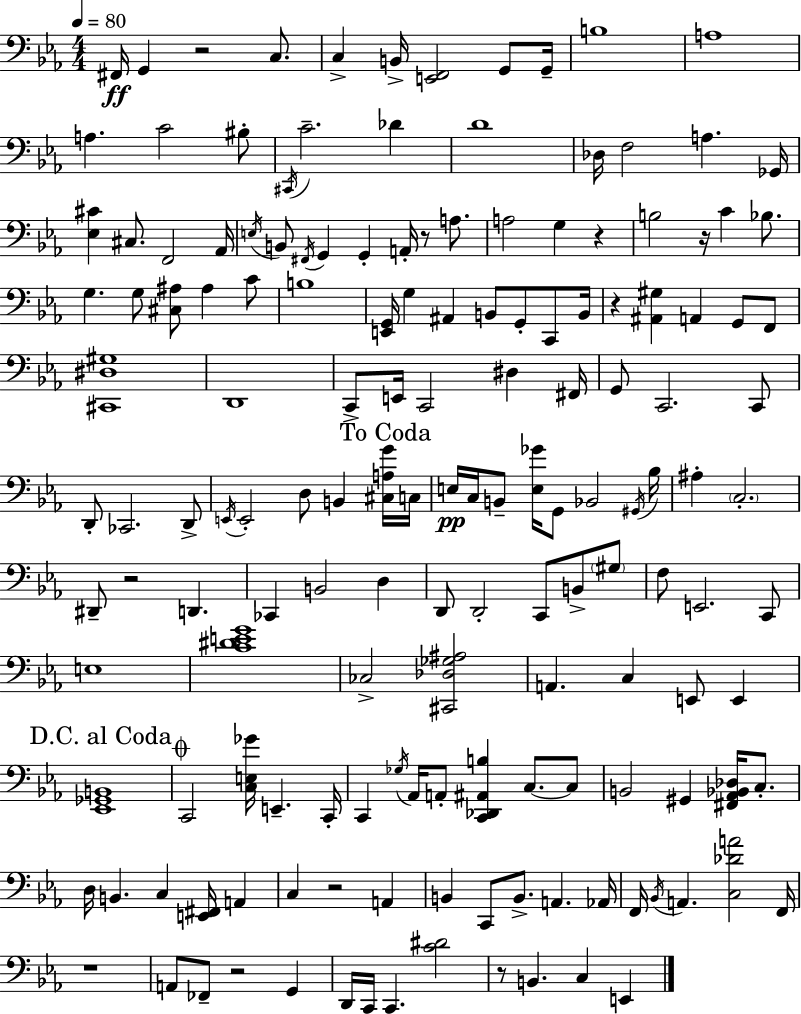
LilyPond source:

{
  \clef bass
  \numericTimeSignature
  \time 4/4
  \key ees \major
  \tempo 4 = 80
  fis,16\ff g,4 r2 c8. | c4-> b,16-> <e, f,>2 g,8 g,16-- | b1 | a1 | \break a4. c'2 bis8-. | \acciaccatura { cis,16 } c'2.-- des'4 | d'1 | des16 f2 a4. ges,16 | \break <ees cis'>4 cis8. f,2 aes,16 | \acciaccatura { e16 } b,8 \acciaccatura { fis,16 } g,4 g,4-. a,16-. r8 a8. | a2 g4 r4 | b2 r16 c'4 bes8. | \break g4. g8 <cis ais>8 ais4 c'8 | b1 | <e, g,>16 g4 ais,4 b,8 g,8-. c,8 b,16 | r4 <ais, gis>4 a,4 g,8 f,8 | \break <cis, dis gis>1 | d,1 | c,8-> e,16 c,2 dis4 fis,16 | g,8 c,2. c,8 | \break d,8-. ces,2. d,8-> | \acciaccatura { e,16 } e,2-. d8 b,4 <cis a g'>16 c16 | \once \override Score.RehearsalMark.break-visibility = #begin-of-line-invisible \once \override Score.RehearsalMark.self-alignment-X = #RIGHT \mark "To Coda" e16\pp c16 b,8-- <e ges'>16 g,8 bes,2 \acciaccatura { gis,16 } bes16 | ais4-. \parenthesize c2.-. | \break dis,8-- r2 d,4. | ces,4 b,2 d4 | d,8 d,2-. c,8 b,8-> \parenthesize gis8 | f8 e,2. c,8 | \break e1 | <c' dis' e' g'>1 | ces2-> <cis, des ges ais>2 | a,4. c4 e,8 e,4 | \break <ees, ges, b,>1 | \once \override Score.RehearsalMark.break-visibility = #begin-of-line-invisible \once \override Score.RehearsalMark.self-alignment-X = #RIGHT \mark "D.C. al Coda" <>^\markup { \musicglyph "scripts.coda" } c,2 <c e ges'>16 e,4.-- c,16-. | c,4 \acciaccatura { ges16 } aes,16 a,8-. <c, des, ais, b>4 c8.~ c8 | b,2 gis,4 <fis, aes, bes, des>16 c8.-. | \break d16 b,4. c4 <e, fis,>16 a,4 | c4 r2 a,4 | b,4 c,8 b,8.-> a,4. aes,16 | f,16 \acciaccatura { bes,16 } a,4. <c des' a'>2 f,16 | \break r1 | a,8 fes,8-- r2 g,4 | d,16 c,16 c,4. <c' dis'>2 | r8 b,4. c4 e,4 | \break \bar "|."
}